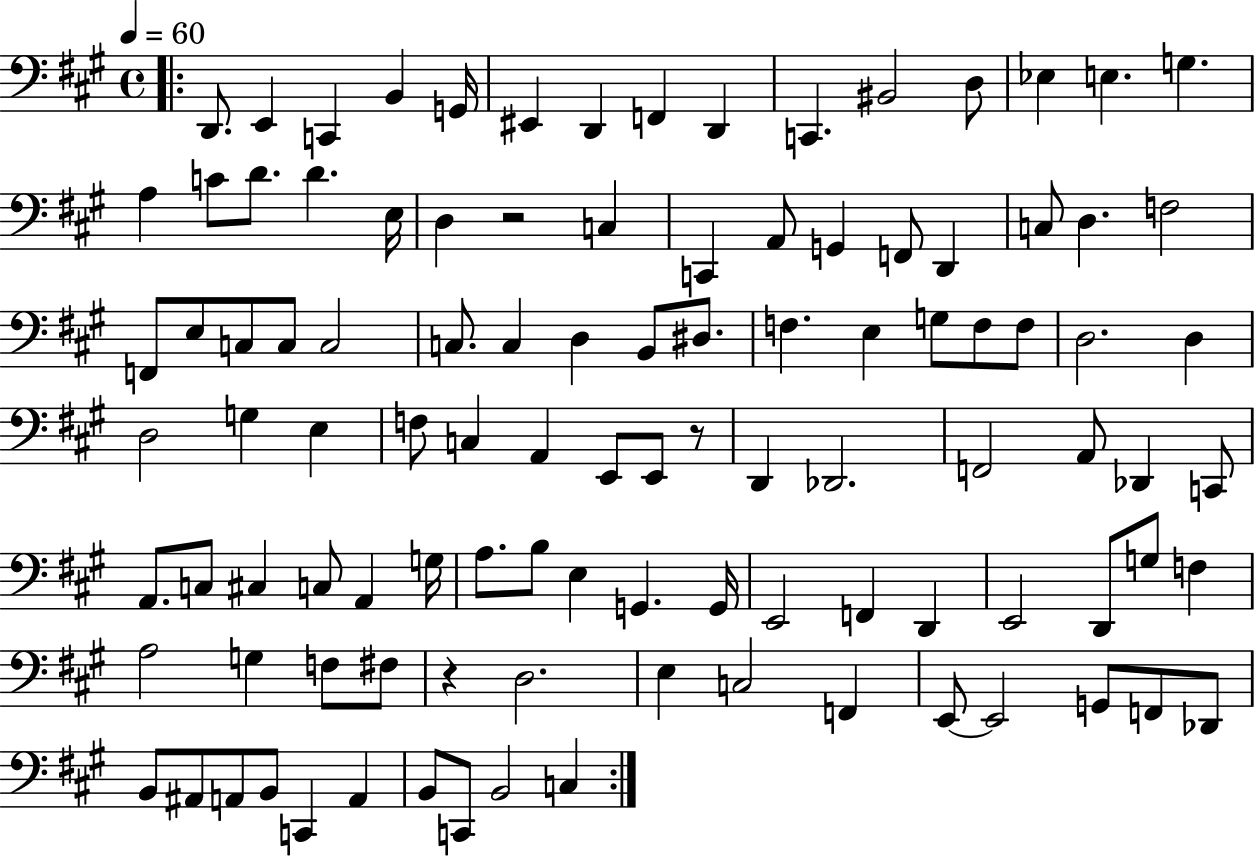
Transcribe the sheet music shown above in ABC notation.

X:1
T:
M:C
L:1/8
Q:1/4=60
K:A clef=bass
|: D,,3/2 E,,2 =C,,2 B,,2 =G,,/2 | ^E,,2 D,,2 =F,,2 D,,2 | =C,,3 ^B,,4 D, | _E,2 =E,3 =G,3 |
A,2 =C D3/2 D3 E,/2 | D,2 z4 =C,2 | =C,,2 A,, =G,,2 =F,, D,,2 | =C, D,3 =F,4 |
=F,, E, =C, =C, =C,4 | =C,3/2 =C,2 D,2 B,, ^D,3/2 | =F,3 E,2 =G, =F, =F, | D,6 D,2 |
D,4 =G,2 E,2 | =F, =C,2 A,,2 E,, E,, z | D,,2 _D,,6 | =F,,4 A,, _D,,2 =C,, |
A,,3/2 =C, ^C,2 =C, A,,2 =G,/2 | A,3/2 B, E,2 =G,,3 =G,,/2 | E,,4 =F,,2 D,,2 | E,,4 D,, =G, =F,2 |
A,4 =G,2 =F, ^F, | z2 D,6 | E,2 =C,4 =F,,2 | E,,- E,,4 =G,, =F,, _D,, |
B,, ^A,, =A,, B,, =C,,2 =A,,2 | B,, =C,, B,,4 =C,2 :|